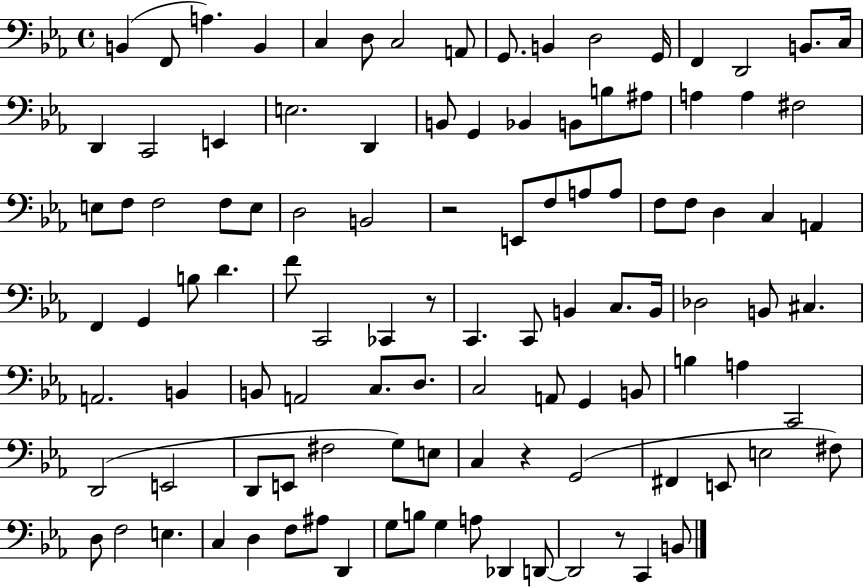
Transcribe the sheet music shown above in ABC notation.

X:1
T:
M:C
L:1/8
K:Eb clef=bass
(=B,,2 F,, =A,3) =B,,2 | C,2 D, C,4 =A,, | G,,3/2 =B,,2 D,4 G,,/2 | F,,2 D,,4 =B,,3/2 C,/2 |
D,,2 C,,4 =E,,2 | =E,6 D,,2 | =B,, G,,2 _B,,2 =B,, =B, ^A, | =A,2 =A,2 ^F,4 |
=E, F, F,4 F, =E, | D,4 =B,,4 | z4 =E,, F, =A, =A, | F, F, D,2 C,2 =A,,2 |
F,,2 G,,2 =B, D3 | F C,,4 _C,,2 z | C,,3 C,, =B,,2 C,3/2 =B,,/2 | _D,4 =B,, ^C,3 |
=A,,6 =B,,2 | =B,, =A,,4 C,3/2 D,3/2 | C,4 =A,, G,,2 =B,, | =B,2 =A,2 C,,4 |
(D,,4 =E,,4 | D,, =E,, ^F,4 G,) =E, | C,2 z2 (G,,4 | ^F,,2 =E,, =E,4 ^F,) |
D, F,4 =E,3 | C,2 D,2 F, ^A, D,,2 | G, =B, G,2 =A, _D,,2 =D,,- | D,,4 z C,,2 =B,, |]